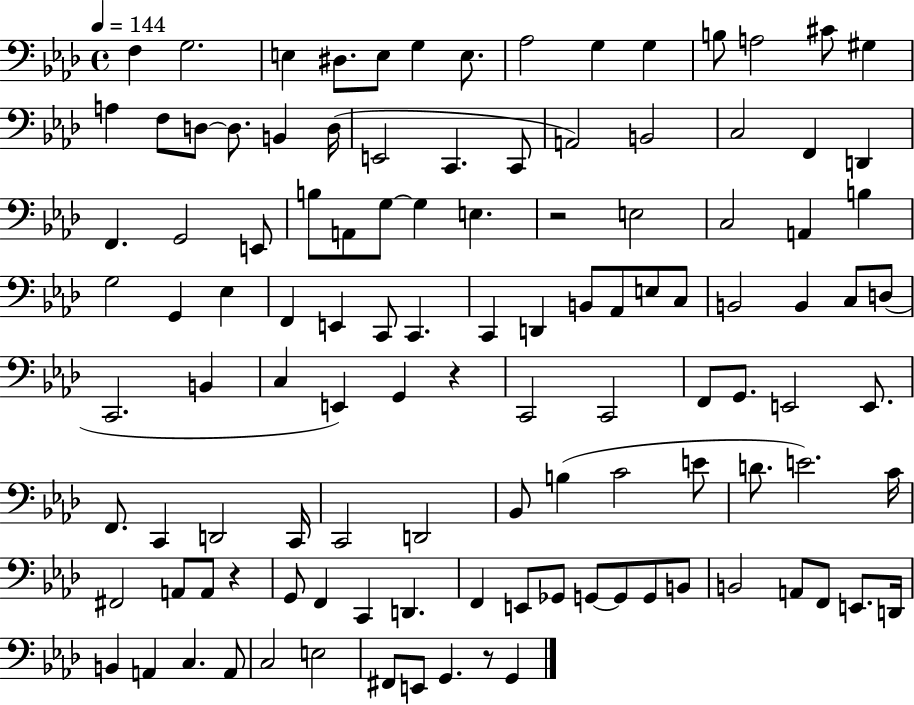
X:1
T:
M:C
L:1/8
Q:1/4=144
K:Ab clef=bass
F,2 G,6 | =E,2 ^D,3/2 =E, G,2 =E,3/2 | A,4 G,2 G,2 | =B, =A,4 ^C ^G,2 |
=A,2 F, =D,- =D,3/2 =B,,2 (=D,/2 | =E,,4 C,,3 C,, | =A,,4) =B,,4 | C,4 F,,2 =D,,2 |
F,,3 G,,4 =E,, | =B, =A,, G,- G,2 =E,3 | z4 =E,4 | C,4 =A,,2 =B,2 |
G,4 G,,2 E,2 | F,,2 =E,,2 C,, C,,3 | C,,2 =D,,2 =B,, A,, =E, C, | =B,,4 =B,,2 C, (=D, |
C,,6 =B,,2 | C,2 =E,,2) G,,2 z2 | C,,4 C,,4 | F,, G,,3/2 =E,,4 =E,,3/2 |
F,,3/2 C,,2 =D,,4 C,,/2 | C,,4 =D,,4 | B,, (=B,2 C4 =E | =D3/2 =E6) C/2 |
^F,,4 =A,, =A,, z2 | G,, F,,2 C,,2 =D,,3 | F,,2 =E,, _G,, =G,,- =G,, =G,, =B,, | =B,,4 =A,, F,, =E,,3/2 =D,,/2 |
=B,,2 =A,,2 C,3 =A,, | C,4 =E,4 | ^F,, =E,, G,,3 z G,,2 |]